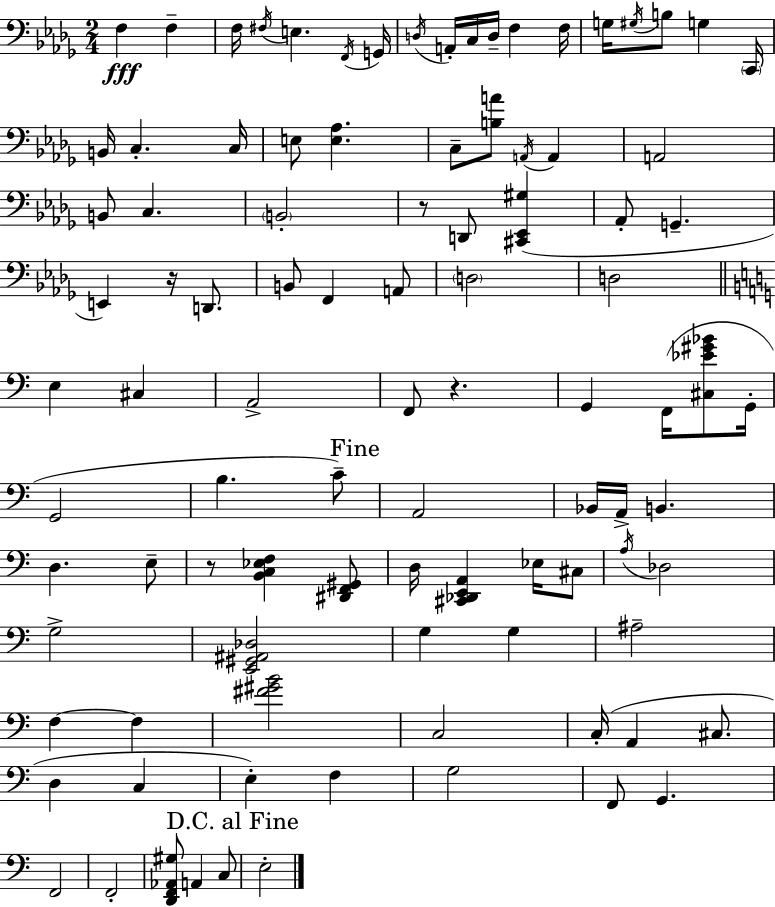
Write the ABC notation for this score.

X:1
T:
M:2/4
L:1/8
K:Bbm clef=bass
!fff!F,2 !tenuto!F,2 | F,/2 {/^F,/2} =E,3 {/=F,,/2} =G,,/2 | {/=D,/2} .=A,,/2 C,/2 !tenuto!=D,/2 F,2 F,/2 | =G,/2 {/^G,/2} =B, =G,2 C,,/2 |
=B,,/2 .C,3 C,/2 | =E, [=E,A,]3 | !tenuto!C, [=B,=A] {/=A,,/2} =A,,2 | =A,,4 |
=B,, C,3 | .=B,,4 | z =D,, ([^C,,E,,^G,]2 | .A,, !tenuto!=G,,3 |
=E,,2) z/2 =D,,3/2 | =B,, F,,2 =A,, | =D,4 | =D,4 ||
K:C clef=bass
E,2 ^C,2 | !accent!A,,4 | F,, z3 | G,,2 (F,,/2 [^C,_E^G_B] .=G,,/2 |
G,,4 | B,3 !tenuto!C) "^Fine"| A,,4 | _B,,/2 !accent!A,,/2 =B,,3 |
D,3 !tenuto!E, | z [B,,C,_E,F,]2 [^D,,F,,^G,,] | D,/2 [^C,,_D,,E,,A,,]2 _E,/2 ^C, | {/A,/2} _D,4 |
!accent!G,4 | [E,,^G,,^A,,_D,]4 | G,2 G,2 | !tenuto!^A,4 |
F,2- F,2 | [^F^GB]4 | C,4 | (.C,/2 A,,2 ^C,3/2 |
D,2 C,2 | .E,2) F,2 | G,4 | F,, G,,3 |
F,,4 | .F,,4 | [D,,F,,_A,,^G,] =A,,2 C, | .E,4 "^D.C. al Fine"|]